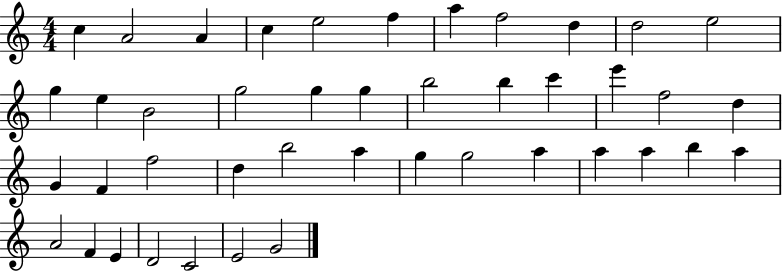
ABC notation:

X:1
T:
M:4/4
L:1/8
K:C
c2 A4 A2 | c2 e4 f2 | a2 f4 d2 | d4 e4 |
g2 e2 B4 | g4 g2 g2 | b4 b2 c'2 | e'2 f4 d2 |
G2 F2 f4 | d2 b4 a2 | g2 g4 a2 | a2 a2 b2 a2 |
A4 F2 E2 | D4 C4 | E4 G4 |]